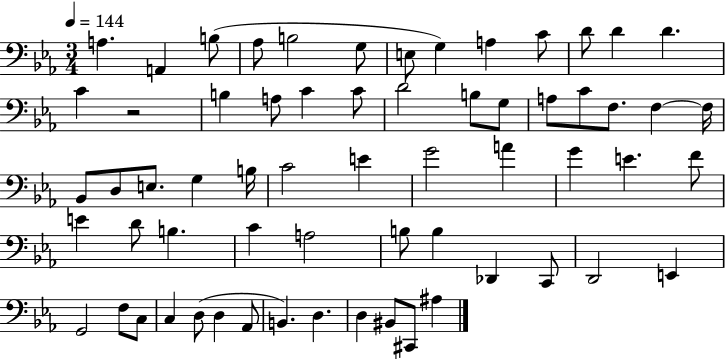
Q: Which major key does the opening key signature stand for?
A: Eb major